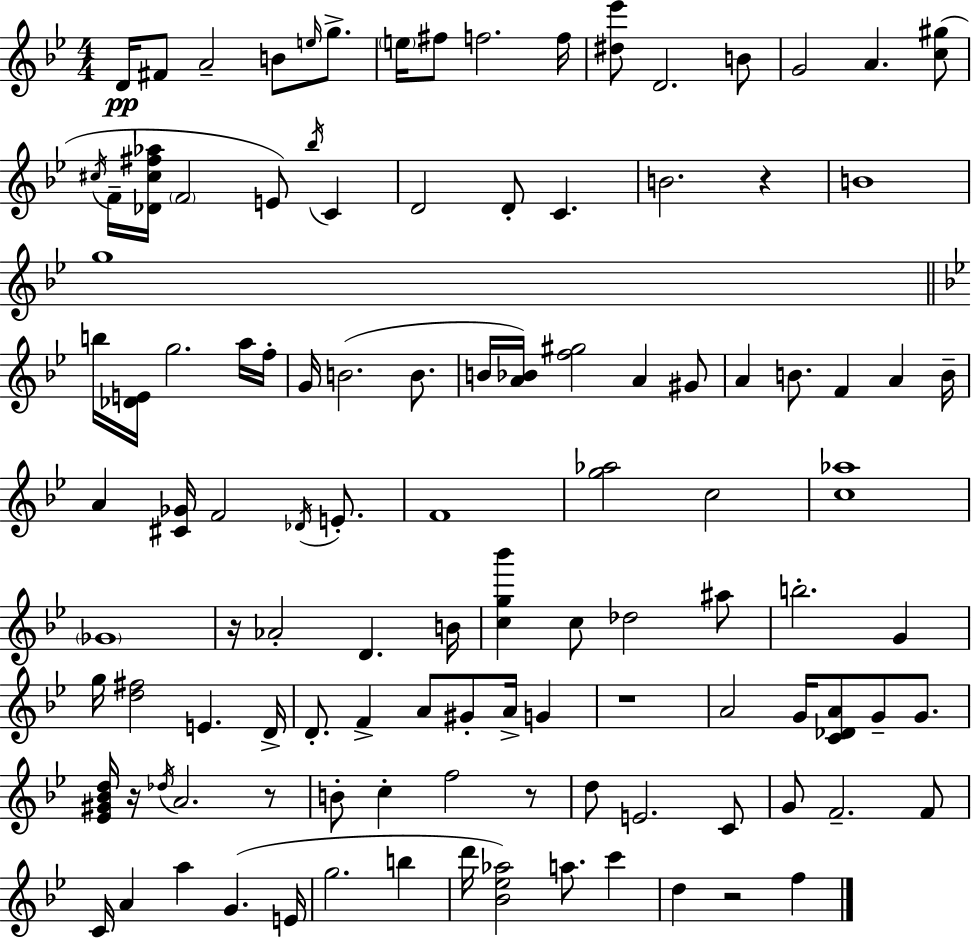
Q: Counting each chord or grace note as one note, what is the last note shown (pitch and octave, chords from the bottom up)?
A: F5